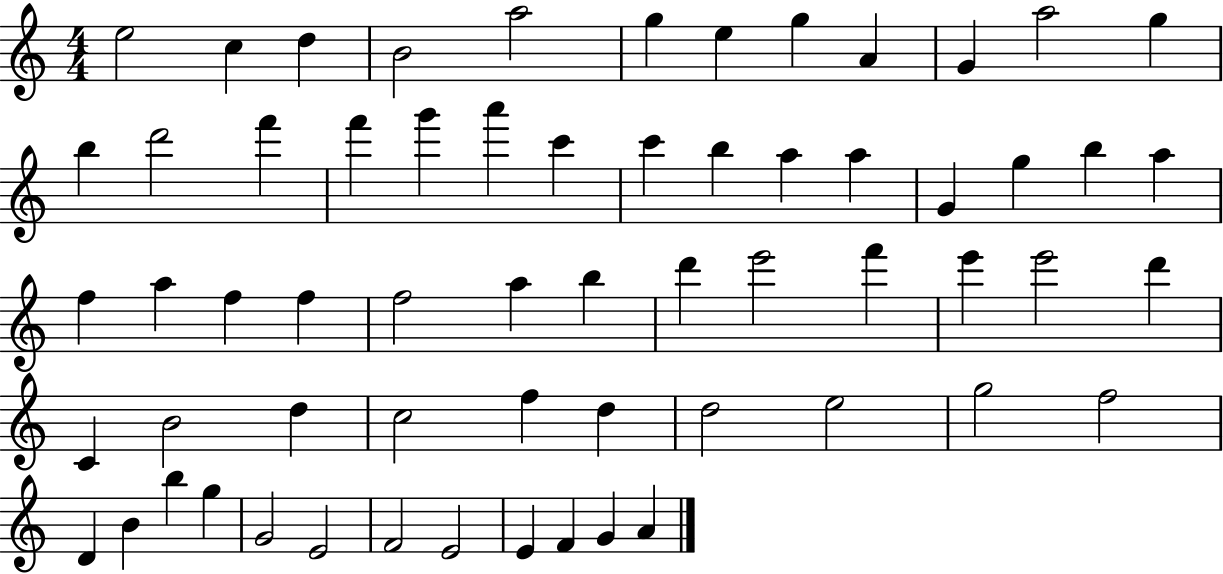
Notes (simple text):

E5/h C5/q D5/q B4/h A5/h G5/q E5/q G5/q A4/q G4/q A5/h G5/q B5/q D6/h F6/q F6/q G6/q A6/q C6/q C6/q B5/q A5/q A5/q G4/q G5/q B5/q A5/q F5/q A5/q F5/q F5/q F5/h A5/q B5/q D6/q E6/h F6/q E6/q E6/h D6/q C4/q B4/h D5/q C5/h F5/q D5/q D5/h E5/h G5/h F5/h D4/q B4/q B5/q G5/q G4/h E4/h F4/h E4/h E4/q F4/q G4/q A4/q